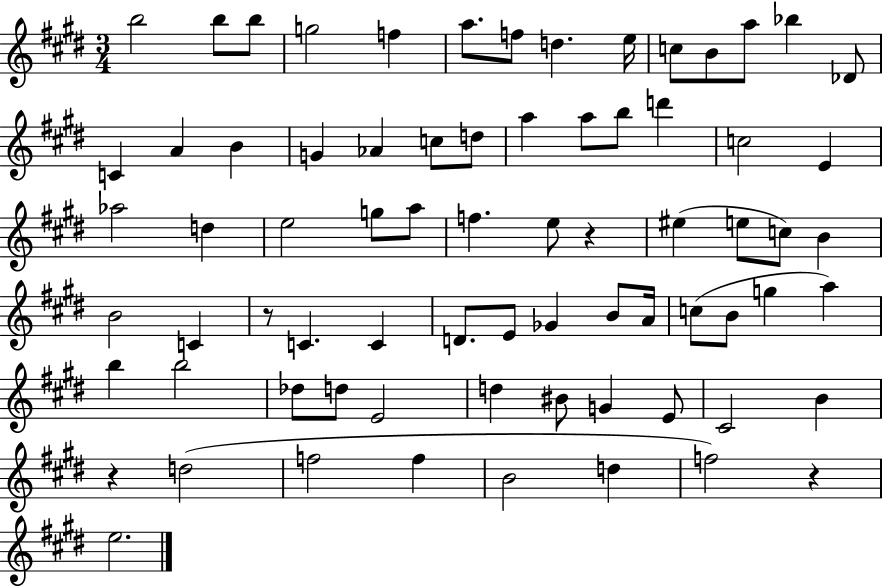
{
  \clef treble
  \numericTimeSignature
  \time 3/4
  \key e \major
  b''2 b''8 b''8 | g''2 f''4 | a''8. f''8 d''4. e''16 | c''8 b'8 a''8 bes''4 des'8 | \break c'4 a'4 b'4 | g'4 aes'4 c''8 d''8 | a''4 a''8 b''8 d'''4 | c''2 e'4 | \break aes''2 d''4 | e''2 g''8 a''8 | f''4. e''8 r4 | eis''4( e''8 c''8) b'4 | \break b'2 c'4 | r8 c'4. c'4 | d'8. e'8 ges'4 b'8 a'16 | c''8( b'8 g''4 a''4) | \break b''4 b''2 | des''8 d''8 e'2 | d''4 bis'8 g'4 e'8 | cis'2 b'4 | \break r4 d''2( | f''2 f''4 | b'2 d''4 | f''2) r4 | \break e''2. | \bar "|."
}